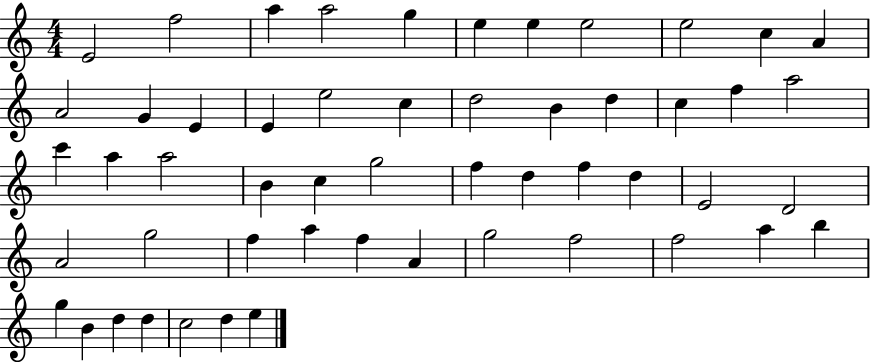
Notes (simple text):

E4/h F5/h A5/q A5/h G5/q E5/q E5/q E5/h E5/h C5/q A4/q A4/h G4/q E4/q E4/q E5/h C5/q D5/h B4/q D5/q C5/q F5/q A5/h C6/q A5/q A5/h B4/q C5/q G5/h F5/q D5/q F5/q D5/q E4/h D4/h A4/h G5/h F5/q A5/q F5/q A4/q G5/h F5/h F5/h A5/q B5/q G5/q B4/q D5/q D5/q C5/h D5/q E5/q